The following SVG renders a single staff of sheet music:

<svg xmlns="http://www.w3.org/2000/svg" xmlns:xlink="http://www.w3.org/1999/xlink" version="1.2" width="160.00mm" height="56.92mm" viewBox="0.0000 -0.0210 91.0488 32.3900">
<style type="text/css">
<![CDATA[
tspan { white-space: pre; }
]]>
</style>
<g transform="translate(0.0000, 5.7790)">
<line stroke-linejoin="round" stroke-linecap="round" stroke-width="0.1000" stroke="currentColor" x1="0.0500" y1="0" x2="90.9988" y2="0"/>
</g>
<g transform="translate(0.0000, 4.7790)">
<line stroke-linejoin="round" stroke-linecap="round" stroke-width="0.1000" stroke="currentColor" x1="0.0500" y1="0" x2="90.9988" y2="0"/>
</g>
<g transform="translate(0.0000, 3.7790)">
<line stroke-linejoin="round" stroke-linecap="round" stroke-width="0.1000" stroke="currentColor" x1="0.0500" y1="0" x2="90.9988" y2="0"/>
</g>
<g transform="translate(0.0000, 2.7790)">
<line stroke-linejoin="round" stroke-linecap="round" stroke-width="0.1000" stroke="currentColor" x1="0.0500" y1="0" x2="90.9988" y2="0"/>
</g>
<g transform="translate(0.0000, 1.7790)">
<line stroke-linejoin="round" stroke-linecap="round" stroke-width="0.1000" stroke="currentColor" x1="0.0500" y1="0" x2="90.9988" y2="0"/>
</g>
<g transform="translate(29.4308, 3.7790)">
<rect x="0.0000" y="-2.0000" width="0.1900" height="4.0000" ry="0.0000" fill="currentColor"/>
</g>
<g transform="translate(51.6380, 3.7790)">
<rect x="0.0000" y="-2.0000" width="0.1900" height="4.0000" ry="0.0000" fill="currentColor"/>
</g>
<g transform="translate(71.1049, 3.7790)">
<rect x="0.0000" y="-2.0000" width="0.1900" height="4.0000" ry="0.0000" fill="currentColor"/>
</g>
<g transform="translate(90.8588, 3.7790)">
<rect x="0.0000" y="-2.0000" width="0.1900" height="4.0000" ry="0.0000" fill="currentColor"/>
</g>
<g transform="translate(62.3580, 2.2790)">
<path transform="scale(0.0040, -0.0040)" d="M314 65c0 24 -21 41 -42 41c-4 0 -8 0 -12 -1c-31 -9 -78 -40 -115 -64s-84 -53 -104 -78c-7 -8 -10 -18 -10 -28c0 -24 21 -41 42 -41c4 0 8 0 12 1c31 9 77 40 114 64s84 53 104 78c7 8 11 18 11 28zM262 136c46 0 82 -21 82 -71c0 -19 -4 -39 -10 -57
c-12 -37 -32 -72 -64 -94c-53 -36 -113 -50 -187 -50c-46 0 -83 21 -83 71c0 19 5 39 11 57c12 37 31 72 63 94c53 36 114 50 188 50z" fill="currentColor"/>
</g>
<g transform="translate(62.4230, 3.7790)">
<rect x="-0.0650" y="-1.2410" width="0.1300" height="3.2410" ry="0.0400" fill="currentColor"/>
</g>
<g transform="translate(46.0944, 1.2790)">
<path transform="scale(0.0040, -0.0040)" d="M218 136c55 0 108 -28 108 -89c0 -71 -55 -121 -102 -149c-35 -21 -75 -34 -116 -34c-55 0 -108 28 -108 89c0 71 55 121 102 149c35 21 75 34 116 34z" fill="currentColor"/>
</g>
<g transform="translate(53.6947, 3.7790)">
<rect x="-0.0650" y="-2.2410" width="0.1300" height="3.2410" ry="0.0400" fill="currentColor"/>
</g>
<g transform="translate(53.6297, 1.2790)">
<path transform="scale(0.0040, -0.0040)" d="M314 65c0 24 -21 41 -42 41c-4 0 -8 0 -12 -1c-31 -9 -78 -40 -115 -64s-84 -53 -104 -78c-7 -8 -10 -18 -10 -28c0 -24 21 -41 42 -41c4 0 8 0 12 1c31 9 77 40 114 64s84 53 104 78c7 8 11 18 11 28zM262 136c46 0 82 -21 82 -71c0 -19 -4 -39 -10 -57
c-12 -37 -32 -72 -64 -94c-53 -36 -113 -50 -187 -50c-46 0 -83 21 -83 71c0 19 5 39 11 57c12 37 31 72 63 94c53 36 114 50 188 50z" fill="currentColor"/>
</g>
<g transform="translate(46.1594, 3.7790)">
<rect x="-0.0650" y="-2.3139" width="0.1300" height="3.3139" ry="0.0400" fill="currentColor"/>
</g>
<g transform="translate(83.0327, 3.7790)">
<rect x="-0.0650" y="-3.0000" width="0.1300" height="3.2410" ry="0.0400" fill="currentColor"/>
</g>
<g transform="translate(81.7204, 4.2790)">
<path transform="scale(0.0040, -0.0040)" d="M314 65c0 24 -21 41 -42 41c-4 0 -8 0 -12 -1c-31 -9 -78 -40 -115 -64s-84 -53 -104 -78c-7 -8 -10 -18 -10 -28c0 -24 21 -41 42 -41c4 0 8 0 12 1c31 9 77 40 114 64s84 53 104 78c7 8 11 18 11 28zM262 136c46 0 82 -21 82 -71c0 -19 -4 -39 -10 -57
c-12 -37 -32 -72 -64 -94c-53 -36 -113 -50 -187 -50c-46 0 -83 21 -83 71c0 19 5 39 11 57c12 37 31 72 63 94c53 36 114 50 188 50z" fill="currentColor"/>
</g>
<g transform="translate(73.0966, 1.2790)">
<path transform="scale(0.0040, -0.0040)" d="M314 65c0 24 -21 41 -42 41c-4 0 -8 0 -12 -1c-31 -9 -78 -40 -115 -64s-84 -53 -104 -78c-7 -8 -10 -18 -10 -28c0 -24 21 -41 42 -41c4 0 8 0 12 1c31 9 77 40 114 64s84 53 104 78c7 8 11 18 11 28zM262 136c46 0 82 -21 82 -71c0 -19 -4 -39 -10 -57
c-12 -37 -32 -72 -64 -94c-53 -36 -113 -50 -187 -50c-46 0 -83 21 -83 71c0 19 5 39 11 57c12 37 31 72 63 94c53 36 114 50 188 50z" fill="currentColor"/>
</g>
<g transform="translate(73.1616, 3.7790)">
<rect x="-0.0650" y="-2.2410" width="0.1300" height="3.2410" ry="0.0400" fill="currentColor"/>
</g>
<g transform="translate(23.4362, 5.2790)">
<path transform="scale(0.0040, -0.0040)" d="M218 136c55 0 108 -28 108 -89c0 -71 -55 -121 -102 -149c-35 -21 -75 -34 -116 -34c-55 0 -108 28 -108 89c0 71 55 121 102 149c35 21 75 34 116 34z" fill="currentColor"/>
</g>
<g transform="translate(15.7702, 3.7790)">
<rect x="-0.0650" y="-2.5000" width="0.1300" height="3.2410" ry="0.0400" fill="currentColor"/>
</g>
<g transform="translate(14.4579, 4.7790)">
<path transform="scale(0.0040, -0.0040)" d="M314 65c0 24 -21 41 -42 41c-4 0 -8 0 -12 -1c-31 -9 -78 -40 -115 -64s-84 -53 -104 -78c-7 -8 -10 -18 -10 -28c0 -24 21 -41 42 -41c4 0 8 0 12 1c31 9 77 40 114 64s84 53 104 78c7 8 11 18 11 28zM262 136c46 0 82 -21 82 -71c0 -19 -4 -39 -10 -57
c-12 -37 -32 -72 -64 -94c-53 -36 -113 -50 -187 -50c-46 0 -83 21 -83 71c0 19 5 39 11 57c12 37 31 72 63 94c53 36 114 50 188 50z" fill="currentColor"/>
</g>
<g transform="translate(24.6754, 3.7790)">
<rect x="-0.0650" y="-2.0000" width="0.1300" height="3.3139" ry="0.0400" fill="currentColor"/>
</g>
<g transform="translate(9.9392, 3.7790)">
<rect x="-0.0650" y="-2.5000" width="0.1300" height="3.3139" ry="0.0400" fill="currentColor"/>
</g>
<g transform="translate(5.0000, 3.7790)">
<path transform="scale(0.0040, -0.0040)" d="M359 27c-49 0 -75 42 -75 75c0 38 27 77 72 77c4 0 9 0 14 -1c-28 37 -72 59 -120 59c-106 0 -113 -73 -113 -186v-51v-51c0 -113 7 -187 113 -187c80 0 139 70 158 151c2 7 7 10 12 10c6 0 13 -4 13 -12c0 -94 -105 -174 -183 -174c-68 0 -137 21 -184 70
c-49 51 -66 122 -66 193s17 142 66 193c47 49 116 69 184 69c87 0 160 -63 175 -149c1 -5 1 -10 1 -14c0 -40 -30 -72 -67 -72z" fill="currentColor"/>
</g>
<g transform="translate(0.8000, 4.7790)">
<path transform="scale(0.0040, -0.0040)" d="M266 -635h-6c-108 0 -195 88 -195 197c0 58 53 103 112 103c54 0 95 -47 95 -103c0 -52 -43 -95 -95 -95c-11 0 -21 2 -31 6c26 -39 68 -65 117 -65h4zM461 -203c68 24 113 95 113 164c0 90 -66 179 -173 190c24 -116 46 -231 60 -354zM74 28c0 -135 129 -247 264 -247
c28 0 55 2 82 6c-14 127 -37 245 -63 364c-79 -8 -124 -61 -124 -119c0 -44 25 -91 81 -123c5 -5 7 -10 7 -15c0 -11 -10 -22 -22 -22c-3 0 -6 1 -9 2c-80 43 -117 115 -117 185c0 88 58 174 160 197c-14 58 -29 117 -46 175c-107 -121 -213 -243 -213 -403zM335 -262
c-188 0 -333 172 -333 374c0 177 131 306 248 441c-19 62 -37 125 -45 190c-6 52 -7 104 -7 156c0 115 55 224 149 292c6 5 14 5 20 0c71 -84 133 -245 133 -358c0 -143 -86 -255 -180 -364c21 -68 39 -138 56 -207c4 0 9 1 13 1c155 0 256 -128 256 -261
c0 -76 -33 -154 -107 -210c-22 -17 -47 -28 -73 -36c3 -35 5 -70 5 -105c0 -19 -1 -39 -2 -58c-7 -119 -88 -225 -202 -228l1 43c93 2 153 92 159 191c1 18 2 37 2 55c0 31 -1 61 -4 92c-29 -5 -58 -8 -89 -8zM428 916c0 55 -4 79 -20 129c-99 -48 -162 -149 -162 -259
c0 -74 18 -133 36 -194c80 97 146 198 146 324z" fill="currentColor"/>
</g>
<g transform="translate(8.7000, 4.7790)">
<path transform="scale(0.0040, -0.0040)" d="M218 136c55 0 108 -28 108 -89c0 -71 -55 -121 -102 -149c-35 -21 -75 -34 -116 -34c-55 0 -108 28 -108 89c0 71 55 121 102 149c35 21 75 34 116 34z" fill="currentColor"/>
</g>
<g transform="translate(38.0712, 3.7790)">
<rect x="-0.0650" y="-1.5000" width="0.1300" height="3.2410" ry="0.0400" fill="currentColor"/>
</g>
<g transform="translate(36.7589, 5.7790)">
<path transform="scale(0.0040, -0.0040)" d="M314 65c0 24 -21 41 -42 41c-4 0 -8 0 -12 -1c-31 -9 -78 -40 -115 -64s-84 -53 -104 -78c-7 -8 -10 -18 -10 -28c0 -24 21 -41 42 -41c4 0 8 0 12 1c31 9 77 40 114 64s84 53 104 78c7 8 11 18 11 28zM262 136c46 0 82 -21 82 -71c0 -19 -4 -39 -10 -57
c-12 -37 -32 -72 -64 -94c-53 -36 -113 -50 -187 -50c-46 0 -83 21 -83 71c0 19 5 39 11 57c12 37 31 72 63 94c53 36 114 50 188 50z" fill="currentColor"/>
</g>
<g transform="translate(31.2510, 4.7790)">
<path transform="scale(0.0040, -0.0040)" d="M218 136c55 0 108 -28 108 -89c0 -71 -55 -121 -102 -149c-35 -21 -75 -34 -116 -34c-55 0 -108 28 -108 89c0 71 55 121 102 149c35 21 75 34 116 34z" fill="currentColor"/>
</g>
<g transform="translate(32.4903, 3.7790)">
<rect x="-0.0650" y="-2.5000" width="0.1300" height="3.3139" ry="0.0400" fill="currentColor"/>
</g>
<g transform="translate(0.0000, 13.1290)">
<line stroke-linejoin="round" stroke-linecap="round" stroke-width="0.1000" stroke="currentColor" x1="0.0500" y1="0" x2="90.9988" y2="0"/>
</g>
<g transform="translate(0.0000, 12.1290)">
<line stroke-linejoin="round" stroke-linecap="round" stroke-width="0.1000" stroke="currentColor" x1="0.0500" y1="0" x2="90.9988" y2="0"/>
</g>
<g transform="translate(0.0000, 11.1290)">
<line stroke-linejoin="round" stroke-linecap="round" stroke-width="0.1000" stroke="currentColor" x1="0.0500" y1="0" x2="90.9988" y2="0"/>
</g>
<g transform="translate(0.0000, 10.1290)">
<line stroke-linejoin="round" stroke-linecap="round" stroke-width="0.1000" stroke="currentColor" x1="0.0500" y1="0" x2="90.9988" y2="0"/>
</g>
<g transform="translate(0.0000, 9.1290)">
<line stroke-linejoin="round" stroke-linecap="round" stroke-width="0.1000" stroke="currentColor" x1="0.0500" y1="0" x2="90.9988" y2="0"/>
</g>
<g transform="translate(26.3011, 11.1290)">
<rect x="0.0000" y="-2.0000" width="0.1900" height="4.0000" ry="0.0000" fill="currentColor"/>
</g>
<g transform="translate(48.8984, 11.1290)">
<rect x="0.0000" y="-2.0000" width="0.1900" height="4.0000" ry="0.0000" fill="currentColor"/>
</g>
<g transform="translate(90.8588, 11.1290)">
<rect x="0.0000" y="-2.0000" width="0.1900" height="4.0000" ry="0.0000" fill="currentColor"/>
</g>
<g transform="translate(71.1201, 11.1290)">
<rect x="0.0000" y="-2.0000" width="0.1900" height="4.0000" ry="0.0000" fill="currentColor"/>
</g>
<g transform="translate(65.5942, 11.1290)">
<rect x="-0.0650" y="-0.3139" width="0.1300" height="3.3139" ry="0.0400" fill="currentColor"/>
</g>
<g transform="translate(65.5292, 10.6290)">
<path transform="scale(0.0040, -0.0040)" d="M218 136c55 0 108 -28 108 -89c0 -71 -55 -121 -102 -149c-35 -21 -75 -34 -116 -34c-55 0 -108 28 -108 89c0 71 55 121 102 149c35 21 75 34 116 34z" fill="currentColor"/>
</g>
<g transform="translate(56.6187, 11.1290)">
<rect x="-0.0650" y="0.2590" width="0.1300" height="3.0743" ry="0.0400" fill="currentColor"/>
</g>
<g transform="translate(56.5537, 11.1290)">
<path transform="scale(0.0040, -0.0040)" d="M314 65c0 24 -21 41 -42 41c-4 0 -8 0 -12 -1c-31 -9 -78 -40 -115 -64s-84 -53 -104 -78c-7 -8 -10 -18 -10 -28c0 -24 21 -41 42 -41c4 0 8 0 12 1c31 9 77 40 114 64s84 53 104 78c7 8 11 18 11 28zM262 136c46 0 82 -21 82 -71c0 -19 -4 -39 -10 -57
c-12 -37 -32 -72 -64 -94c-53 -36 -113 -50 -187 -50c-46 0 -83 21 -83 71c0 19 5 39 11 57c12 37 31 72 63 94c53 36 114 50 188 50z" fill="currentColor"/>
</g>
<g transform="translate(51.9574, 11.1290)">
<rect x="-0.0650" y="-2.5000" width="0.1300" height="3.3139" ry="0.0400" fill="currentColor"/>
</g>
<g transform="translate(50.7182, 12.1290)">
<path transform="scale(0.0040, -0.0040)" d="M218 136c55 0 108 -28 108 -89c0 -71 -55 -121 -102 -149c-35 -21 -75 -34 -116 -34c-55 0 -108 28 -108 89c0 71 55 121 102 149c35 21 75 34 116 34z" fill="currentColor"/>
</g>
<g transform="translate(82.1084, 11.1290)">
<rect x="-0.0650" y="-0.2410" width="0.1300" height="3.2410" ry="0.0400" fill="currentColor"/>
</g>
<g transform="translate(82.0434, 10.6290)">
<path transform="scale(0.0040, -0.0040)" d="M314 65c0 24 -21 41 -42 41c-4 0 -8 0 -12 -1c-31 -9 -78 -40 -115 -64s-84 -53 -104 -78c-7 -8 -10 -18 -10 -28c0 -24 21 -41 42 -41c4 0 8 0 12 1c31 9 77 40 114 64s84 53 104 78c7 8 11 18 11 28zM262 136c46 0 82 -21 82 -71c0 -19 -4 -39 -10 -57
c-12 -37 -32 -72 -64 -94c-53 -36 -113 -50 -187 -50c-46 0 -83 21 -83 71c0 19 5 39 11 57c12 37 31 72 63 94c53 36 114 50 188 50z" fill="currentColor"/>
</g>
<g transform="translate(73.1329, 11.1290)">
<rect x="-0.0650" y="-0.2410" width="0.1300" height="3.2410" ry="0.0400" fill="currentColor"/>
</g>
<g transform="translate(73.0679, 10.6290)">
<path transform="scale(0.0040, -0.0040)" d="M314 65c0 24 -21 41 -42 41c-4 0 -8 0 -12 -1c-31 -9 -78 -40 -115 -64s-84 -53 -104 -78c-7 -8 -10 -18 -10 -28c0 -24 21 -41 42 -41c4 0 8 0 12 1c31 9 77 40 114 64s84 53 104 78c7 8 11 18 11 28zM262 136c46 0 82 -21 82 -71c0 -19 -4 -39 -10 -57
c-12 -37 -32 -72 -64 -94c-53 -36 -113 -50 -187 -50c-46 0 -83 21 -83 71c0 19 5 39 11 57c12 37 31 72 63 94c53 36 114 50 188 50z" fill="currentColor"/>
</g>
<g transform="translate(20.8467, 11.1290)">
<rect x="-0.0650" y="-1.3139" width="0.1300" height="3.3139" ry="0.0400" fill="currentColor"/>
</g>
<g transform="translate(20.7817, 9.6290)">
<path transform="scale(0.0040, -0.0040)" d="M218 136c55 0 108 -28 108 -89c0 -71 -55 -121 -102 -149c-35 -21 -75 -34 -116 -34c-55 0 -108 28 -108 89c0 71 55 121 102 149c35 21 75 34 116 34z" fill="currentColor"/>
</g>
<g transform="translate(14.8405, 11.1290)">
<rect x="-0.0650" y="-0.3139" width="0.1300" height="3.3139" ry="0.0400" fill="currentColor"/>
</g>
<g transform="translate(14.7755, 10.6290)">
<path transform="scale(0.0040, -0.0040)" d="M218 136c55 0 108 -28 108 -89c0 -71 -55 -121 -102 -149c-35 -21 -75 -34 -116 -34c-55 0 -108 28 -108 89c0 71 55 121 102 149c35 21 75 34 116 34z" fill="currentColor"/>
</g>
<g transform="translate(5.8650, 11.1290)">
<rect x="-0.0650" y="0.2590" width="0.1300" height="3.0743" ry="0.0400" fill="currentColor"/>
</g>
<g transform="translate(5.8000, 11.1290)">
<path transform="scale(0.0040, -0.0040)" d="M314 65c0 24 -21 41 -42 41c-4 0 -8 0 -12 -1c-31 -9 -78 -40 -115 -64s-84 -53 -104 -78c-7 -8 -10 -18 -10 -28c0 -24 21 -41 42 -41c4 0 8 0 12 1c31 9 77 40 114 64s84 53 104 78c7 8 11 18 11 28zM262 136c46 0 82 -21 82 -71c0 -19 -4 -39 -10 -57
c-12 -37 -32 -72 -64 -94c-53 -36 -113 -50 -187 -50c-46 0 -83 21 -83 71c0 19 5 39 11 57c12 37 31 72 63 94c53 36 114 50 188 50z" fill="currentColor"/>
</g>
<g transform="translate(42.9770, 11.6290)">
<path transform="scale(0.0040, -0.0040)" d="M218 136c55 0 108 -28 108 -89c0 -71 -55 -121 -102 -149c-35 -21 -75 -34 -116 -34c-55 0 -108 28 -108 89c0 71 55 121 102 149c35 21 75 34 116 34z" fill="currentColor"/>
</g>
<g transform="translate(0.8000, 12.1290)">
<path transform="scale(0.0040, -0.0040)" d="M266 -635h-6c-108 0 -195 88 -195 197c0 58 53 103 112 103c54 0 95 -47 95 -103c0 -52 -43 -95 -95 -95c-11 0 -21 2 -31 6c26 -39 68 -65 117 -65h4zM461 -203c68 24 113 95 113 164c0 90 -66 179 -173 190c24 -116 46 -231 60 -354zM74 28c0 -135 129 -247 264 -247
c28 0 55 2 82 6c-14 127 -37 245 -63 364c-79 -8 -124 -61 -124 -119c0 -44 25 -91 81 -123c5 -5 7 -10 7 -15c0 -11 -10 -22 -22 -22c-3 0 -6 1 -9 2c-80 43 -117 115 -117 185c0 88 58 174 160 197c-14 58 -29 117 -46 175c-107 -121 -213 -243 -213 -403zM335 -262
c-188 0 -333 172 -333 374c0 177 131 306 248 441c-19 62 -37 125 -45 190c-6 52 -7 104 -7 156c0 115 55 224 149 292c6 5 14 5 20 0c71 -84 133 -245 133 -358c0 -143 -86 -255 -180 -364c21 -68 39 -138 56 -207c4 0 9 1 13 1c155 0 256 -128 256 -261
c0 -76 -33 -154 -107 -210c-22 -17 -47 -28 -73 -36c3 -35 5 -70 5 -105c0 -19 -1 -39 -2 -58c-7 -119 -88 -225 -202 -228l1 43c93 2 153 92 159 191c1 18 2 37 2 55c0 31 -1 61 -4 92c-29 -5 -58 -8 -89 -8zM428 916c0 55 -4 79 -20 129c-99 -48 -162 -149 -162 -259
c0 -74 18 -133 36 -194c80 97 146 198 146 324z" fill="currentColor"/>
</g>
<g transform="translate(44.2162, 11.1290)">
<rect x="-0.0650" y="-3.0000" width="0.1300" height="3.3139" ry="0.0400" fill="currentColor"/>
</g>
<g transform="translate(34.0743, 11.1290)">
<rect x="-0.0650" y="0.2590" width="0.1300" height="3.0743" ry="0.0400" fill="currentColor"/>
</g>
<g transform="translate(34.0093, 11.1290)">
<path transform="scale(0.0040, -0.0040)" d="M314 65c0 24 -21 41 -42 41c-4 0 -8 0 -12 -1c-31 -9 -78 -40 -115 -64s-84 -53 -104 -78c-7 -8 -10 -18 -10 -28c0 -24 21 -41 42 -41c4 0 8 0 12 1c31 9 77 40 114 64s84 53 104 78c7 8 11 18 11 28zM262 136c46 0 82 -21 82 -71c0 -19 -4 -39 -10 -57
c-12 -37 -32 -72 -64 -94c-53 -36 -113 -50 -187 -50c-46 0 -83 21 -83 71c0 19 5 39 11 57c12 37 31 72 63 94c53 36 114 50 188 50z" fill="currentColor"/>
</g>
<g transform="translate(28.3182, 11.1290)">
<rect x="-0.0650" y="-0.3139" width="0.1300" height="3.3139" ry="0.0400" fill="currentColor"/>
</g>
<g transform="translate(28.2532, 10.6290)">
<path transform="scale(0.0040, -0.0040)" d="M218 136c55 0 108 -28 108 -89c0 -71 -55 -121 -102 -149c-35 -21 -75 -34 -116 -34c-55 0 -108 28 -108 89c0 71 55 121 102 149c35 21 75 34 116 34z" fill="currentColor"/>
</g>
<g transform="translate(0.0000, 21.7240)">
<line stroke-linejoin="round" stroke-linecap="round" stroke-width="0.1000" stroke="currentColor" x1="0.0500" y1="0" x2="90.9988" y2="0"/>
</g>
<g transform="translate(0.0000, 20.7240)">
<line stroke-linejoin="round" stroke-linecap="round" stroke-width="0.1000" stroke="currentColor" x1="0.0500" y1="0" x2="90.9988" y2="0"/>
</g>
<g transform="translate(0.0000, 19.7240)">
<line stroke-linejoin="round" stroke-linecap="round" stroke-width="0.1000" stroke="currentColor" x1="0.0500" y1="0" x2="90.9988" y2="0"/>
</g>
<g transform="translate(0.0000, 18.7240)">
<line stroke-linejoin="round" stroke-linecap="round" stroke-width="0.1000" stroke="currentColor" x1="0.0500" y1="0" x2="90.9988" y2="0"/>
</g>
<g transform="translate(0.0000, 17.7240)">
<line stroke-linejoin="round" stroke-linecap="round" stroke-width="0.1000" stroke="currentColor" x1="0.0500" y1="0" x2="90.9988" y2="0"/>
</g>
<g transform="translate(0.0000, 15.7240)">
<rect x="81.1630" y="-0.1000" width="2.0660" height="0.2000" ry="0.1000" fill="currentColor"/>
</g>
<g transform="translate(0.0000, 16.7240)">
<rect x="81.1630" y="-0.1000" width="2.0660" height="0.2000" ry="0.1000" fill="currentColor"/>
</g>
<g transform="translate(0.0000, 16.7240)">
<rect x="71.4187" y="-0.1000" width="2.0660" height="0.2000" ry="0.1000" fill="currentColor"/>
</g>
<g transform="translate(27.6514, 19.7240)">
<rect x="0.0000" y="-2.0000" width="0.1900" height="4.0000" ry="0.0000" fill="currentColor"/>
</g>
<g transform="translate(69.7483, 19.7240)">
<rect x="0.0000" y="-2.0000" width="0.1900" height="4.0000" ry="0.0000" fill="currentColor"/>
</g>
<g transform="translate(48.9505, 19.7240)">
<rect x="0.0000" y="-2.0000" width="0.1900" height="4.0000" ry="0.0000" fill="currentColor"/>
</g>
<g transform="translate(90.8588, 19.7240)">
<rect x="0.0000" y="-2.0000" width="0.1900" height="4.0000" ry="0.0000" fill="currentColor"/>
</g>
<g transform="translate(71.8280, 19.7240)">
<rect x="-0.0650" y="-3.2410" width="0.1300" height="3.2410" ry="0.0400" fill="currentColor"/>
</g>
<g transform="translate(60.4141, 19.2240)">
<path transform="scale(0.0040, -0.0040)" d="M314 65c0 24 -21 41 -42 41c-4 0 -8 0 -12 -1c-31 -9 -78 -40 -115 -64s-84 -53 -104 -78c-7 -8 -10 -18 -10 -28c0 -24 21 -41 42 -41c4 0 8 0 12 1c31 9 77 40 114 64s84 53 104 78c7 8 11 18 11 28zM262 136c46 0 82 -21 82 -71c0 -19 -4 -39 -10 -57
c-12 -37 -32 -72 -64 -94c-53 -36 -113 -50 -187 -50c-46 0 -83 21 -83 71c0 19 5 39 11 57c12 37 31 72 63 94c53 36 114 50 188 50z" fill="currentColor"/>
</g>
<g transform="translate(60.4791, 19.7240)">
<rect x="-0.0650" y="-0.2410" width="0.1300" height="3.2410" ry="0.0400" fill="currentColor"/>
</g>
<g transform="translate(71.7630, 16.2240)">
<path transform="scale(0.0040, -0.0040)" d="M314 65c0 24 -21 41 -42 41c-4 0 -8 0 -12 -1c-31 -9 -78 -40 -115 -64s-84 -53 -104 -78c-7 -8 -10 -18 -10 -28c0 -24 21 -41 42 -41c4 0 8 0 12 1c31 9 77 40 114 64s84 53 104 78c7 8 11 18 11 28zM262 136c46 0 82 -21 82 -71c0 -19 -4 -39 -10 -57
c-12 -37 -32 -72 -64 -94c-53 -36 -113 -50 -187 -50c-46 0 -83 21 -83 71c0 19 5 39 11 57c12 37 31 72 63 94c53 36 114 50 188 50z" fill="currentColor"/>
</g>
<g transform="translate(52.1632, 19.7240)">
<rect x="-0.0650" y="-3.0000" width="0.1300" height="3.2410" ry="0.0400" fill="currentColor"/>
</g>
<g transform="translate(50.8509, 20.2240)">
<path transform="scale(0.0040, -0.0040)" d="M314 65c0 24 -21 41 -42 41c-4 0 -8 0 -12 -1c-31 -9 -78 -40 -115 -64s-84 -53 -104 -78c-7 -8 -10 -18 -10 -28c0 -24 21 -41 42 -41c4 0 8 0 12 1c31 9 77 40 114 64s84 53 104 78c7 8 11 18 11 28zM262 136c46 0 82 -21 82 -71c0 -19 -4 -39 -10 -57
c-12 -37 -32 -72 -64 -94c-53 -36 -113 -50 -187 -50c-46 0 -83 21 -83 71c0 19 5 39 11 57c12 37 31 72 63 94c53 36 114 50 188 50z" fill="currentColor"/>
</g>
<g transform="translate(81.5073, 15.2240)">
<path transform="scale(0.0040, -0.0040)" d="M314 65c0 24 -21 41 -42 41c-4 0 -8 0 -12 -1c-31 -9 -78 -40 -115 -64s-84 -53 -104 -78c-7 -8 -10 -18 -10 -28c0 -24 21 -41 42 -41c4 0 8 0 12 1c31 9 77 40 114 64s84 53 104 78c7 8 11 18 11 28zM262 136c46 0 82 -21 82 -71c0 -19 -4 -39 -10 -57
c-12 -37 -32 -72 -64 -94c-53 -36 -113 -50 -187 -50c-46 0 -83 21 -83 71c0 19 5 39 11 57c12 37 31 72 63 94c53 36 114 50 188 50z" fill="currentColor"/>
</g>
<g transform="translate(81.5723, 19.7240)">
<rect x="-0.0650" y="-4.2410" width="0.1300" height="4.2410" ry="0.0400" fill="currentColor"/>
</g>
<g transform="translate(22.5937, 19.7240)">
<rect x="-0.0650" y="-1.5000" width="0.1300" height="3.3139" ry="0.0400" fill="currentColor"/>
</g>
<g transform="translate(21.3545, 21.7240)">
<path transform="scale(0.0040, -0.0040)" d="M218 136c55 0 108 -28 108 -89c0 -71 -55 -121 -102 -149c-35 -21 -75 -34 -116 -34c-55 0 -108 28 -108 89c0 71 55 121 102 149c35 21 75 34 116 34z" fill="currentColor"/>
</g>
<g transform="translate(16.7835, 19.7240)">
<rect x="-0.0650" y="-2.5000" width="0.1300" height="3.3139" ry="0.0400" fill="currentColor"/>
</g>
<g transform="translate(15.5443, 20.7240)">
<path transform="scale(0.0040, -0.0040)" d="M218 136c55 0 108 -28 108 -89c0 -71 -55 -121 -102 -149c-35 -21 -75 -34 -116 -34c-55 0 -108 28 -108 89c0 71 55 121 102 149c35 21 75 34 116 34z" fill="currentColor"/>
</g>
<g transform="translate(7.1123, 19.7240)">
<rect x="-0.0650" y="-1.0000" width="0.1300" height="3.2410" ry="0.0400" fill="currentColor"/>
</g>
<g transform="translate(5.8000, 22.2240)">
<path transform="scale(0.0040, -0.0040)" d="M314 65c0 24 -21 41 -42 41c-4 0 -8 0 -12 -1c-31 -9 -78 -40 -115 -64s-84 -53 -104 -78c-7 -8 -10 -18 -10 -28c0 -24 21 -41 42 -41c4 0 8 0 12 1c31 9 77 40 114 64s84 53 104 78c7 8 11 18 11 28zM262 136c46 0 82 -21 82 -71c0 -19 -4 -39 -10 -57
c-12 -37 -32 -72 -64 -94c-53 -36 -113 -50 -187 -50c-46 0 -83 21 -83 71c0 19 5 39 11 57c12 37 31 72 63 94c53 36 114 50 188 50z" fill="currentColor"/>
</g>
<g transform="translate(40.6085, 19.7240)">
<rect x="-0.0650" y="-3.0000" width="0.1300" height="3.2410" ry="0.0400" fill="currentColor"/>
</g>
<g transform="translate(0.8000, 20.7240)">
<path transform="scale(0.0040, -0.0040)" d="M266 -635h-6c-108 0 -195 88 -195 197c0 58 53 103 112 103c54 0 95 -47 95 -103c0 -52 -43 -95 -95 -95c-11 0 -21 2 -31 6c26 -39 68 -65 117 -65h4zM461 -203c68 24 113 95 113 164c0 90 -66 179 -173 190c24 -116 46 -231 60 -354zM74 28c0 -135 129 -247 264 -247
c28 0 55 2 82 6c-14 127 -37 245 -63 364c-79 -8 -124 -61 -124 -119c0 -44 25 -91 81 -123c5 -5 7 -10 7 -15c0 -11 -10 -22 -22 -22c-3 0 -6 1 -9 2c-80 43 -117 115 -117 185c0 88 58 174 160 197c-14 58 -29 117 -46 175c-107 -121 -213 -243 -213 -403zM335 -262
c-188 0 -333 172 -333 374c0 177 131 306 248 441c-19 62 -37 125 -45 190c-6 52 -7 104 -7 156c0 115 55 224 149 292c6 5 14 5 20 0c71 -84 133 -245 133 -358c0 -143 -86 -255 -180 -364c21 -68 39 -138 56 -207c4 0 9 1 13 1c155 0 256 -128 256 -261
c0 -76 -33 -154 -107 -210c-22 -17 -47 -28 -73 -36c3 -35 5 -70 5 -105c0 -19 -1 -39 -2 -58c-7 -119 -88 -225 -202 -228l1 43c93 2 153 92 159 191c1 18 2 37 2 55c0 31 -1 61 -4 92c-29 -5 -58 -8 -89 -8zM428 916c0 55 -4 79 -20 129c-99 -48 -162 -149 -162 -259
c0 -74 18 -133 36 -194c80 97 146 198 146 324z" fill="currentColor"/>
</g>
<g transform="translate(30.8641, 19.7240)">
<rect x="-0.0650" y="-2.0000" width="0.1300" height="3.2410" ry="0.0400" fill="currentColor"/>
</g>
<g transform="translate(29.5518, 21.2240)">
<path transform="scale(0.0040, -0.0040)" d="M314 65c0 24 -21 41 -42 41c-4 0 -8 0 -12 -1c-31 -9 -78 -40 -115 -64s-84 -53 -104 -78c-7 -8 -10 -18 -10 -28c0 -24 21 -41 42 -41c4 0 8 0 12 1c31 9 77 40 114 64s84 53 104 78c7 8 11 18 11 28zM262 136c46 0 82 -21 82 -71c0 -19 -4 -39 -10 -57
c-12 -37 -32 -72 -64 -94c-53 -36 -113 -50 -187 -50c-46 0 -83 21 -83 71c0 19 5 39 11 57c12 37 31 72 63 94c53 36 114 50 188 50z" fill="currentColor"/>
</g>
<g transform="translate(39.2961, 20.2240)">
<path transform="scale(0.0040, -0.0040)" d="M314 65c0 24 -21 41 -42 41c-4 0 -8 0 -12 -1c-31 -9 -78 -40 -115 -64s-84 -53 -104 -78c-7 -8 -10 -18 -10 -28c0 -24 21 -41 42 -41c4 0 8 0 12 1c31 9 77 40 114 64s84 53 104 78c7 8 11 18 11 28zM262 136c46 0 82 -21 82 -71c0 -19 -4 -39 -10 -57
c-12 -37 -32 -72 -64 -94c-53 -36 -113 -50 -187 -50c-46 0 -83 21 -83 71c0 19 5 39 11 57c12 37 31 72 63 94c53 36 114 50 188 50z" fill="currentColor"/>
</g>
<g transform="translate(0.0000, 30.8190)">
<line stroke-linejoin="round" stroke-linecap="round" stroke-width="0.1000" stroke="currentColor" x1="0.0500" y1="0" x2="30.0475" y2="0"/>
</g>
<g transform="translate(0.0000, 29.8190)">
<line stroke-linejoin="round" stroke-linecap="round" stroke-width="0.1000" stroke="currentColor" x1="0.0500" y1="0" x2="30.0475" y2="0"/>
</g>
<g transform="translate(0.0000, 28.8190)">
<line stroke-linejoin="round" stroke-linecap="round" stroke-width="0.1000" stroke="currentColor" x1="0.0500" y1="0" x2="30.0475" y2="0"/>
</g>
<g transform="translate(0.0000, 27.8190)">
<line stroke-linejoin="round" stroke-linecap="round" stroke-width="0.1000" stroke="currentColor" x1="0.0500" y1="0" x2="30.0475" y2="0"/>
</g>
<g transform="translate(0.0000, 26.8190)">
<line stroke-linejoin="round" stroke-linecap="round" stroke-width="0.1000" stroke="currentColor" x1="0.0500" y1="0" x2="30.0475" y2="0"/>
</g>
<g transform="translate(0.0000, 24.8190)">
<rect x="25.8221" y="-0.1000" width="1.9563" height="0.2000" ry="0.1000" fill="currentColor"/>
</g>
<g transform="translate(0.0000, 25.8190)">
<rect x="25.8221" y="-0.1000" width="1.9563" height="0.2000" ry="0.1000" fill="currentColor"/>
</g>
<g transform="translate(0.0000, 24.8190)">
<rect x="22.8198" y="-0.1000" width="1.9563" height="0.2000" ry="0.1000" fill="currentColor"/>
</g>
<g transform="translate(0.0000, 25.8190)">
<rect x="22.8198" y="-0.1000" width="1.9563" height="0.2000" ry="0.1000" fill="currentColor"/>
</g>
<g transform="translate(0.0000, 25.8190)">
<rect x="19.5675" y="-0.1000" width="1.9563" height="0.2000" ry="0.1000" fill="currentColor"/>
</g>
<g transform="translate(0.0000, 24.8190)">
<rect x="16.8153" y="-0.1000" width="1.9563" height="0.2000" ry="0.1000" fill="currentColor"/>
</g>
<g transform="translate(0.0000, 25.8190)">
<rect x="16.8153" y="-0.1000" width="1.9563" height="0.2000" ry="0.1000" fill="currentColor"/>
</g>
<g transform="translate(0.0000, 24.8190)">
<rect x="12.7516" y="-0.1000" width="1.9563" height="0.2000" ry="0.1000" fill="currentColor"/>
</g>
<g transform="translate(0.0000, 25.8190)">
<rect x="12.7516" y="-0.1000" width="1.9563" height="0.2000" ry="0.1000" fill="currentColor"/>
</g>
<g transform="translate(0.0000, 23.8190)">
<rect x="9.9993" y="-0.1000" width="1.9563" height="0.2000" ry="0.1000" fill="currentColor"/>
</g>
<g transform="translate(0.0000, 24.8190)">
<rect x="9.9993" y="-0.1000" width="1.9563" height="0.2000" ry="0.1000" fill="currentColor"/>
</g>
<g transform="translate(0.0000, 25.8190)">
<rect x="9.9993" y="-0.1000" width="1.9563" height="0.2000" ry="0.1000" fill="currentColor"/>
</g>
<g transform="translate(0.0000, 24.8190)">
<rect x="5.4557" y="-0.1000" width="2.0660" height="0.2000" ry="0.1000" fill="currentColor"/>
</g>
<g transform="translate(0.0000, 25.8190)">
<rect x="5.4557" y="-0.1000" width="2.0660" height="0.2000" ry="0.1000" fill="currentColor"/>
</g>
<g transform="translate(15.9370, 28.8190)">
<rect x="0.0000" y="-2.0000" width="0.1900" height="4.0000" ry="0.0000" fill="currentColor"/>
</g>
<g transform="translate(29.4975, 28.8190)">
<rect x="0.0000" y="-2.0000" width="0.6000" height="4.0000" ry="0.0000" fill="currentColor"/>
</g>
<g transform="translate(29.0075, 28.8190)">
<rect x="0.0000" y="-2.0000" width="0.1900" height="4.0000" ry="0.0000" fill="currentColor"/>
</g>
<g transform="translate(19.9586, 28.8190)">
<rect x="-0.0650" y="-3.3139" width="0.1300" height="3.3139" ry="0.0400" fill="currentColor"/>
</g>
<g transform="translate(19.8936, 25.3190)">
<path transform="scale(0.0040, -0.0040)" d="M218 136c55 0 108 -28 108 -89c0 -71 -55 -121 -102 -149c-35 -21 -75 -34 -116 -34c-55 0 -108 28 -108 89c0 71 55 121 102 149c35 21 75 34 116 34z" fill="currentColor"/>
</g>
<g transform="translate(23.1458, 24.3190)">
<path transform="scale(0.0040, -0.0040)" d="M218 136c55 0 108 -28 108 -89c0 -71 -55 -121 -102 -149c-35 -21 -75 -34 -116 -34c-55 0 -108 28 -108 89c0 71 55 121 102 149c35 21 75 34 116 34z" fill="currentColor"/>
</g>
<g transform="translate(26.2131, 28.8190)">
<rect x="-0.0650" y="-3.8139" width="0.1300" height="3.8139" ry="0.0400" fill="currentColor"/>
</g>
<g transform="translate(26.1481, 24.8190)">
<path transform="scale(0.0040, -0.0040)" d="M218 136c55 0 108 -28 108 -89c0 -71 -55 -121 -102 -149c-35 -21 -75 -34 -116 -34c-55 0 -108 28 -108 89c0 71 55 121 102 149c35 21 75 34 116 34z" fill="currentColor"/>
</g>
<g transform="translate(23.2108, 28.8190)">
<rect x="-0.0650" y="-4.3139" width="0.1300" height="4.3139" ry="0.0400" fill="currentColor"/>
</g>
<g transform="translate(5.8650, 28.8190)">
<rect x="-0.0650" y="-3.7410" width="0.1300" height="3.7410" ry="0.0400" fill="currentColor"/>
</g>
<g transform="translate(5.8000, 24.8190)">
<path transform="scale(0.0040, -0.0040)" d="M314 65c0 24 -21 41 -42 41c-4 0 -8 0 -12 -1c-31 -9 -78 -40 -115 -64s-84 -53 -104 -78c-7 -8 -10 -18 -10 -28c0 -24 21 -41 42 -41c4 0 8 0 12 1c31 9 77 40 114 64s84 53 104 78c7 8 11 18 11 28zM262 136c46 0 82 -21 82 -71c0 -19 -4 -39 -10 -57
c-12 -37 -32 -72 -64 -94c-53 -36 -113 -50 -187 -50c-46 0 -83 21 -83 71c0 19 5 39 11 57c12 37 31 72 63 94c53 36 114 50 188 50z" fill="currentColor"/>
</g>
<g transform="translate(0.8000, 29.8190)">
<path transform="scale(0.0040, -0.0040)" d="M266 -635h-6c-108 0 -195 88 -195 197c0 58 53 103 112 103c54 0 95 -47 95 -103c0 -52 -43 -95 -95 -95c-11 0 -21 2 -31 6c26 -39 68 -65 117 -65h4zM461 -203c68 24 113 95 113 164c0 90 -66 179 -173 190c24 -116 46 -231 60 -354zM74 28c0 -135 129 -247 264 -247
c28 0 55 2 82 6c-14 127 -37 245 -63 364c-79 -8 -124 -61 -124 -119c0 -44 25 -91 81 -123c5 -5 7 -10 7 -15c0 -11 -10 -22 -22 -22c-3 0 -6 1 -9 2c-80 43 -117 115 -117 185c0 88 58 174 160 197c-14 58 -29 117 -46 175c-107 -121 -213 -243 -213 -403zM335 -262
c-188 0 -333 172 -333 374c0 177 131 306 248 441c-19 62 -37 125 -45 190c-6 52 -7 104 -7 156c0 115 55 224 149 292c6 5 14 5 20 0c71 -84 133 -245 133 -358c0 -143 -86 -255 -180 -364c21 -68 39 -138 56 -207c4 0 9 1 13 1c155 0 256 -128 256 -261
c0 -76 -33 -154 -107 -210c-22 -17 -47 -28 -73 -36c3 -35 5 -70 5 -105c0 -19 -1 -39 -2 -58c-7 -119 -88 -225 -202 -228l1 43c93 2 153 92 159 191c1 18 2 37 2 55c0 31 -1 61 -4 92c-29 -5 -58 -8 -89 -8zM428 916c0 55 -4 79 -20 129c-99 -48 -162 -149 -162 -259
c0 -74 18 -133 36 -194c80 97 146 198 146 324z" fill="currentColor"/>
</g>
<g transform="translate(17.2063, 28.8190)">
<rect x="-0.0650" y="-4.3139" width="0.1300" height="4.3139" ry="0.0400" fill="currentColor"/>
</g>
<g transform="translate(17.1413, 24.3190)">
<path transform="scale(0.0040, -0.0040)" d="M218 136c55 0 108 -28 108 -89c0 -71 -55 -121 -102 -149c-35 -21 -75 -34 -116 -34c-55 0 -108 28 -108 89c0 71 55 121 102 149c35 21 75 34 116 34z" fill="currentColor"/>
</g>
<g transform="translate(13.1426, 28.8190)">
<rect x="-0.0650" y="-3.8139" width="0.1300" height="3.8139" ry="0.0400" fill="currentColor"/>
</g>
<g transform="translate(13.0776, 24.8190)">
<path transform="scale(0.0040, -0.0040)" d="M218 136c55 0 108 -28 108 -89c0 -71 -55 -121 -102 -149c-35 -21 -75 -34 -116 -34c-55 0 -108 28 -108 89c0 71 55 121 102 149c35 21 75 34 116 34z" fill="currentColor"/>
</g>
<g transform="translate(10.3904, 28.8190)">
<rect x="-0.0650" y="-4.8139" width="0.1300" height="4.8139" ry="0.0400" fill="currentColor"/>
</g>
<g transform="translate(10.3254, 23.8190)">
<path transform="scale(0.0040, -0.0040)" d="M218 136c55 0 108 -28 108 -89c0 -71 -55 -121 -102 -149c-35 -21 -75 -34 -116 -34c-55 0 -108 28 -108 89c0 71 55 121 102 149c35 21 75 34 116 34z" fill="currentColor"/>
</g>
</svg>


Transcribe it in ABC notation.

X:1
T:
M:C
L:1/8
K:C
G2 G4 F2 | G2 E4 g2 | g4 e4 | g4 A4 |
B4 c2 e2 | c2 B4 A2 | G2 B4 c2 | c4 c4 |
D4 G2 E2 | F4 A4 | A4 c4 | b4 d'4 |
c'4 e'2 c'2 | d'2 b2 d'2 c'2 |]